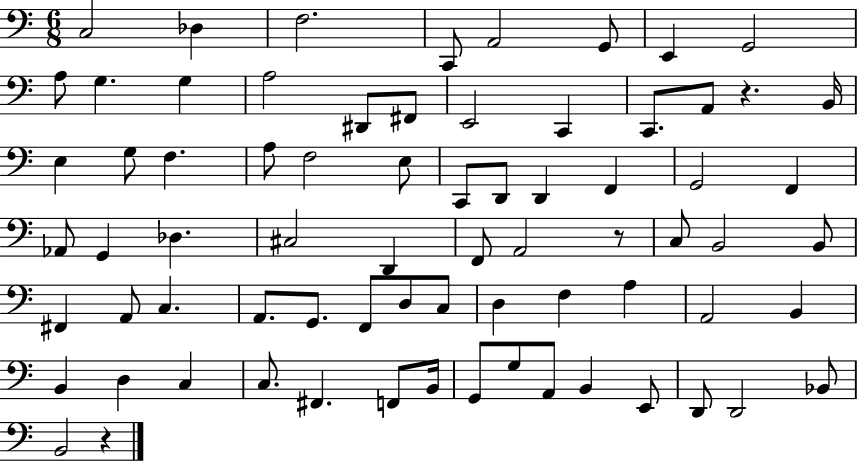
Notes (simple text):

C3/h Db3/q F3/h. C2/e A2/h G2/e E2/q G2/h A3/e G3/q. G3/q A3/h D#2/e F#2/e E2/h C2/q C2/e. A2/e R/q. B2/s E3/q G3/e F3/q. A3/e F3/h E3/e C2/e D2/e D2/q F2/q G2/h F2/q Ab2/e G2/q Db3/q. C#3/h D2/q F2/e A2/h R/e C3/e B2/h B2/e F#2/q A2/e C3/q. A2/e. G2/e. F2/e D3/e C3/e D3/q F3/q A3/q A2/h B2/q B2/q D3/q C3/q C3/e. F#2/q. F2/e B2/s G2/e G3/e A2/e B2/q E2/e D2/e D2/h Bb2/e B2/h R/q